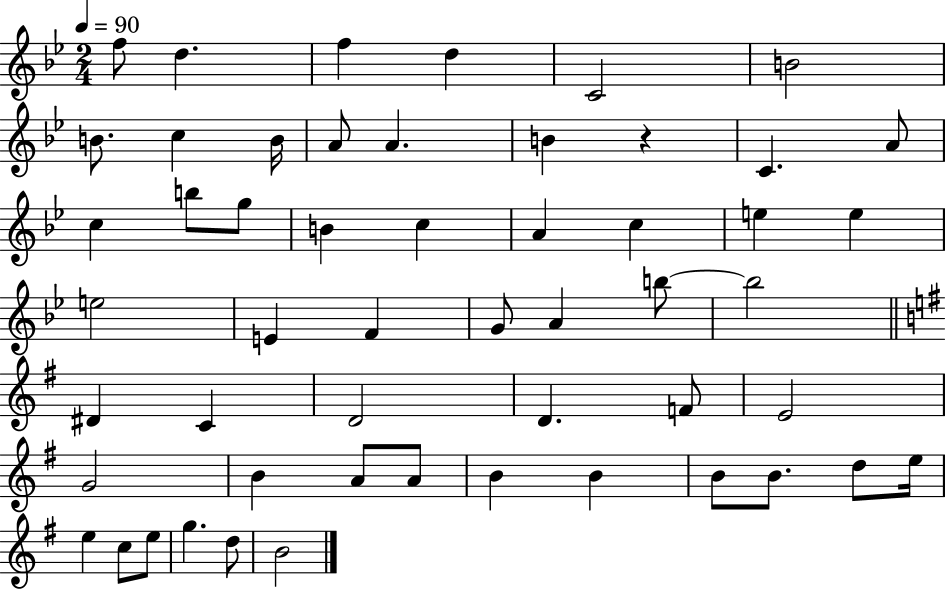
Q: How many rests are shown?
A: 1